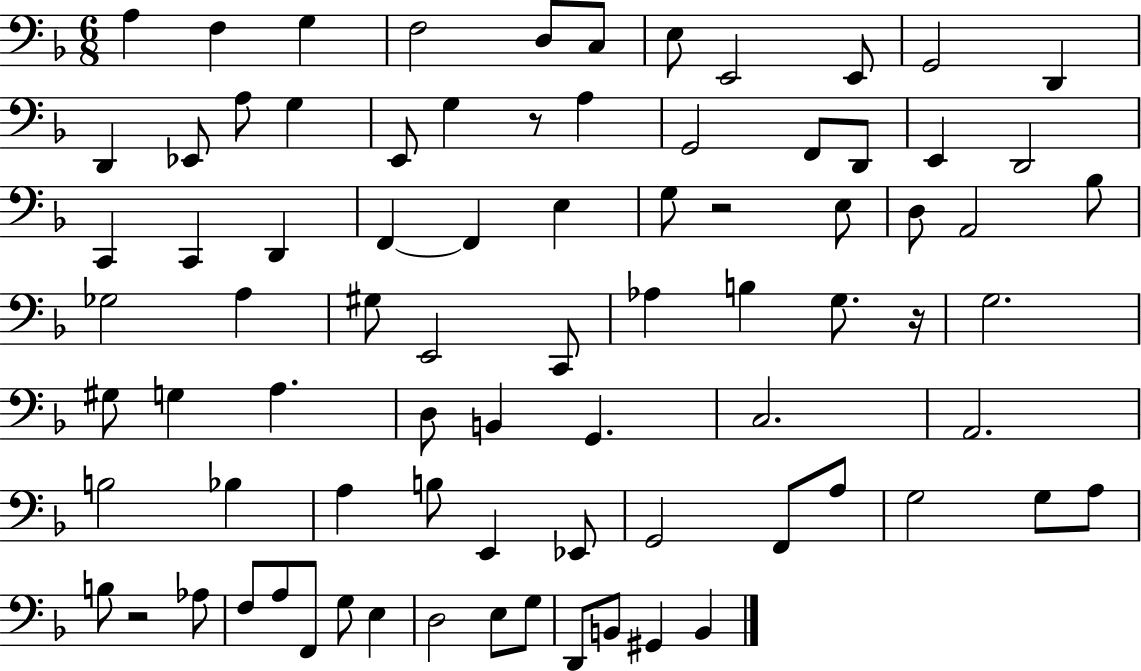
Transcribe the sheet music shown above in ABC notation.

X:1
T:
M:6/8
L:1/8
K:F clef=bass
A,2 F,2 G,2 | F,4 D, C, | E, E,,4 E,, | G,,4 D,,2 |
D,,2 _E,, A, G,2 | E,, G,2 z A,2 | G,,4 F,, D,, | E,,2 D,,4 |
C,,2 C,,2 D,,2 | F,,2- F,,2 E,2 | G, z4 E, | D, A,,4 B, |
_G,4 A,2 | ^G, E,,4 C,, | _A,2 =B,2 G,3/2 z/2 | G,6 |
^G, =G,2 A,3 | D, =B,,2 G,,3 | C,6 | A,,6 |
=B,4 _B,2 | A,2 =B, E,,2 _E,, | G,,4 F,, A, | G,4 G, A, |
=B, z4 _A, | F, A, F,, G, E,2 | D,4 E, G, | D,, =B,, ^G,,2 =B,,2 |]